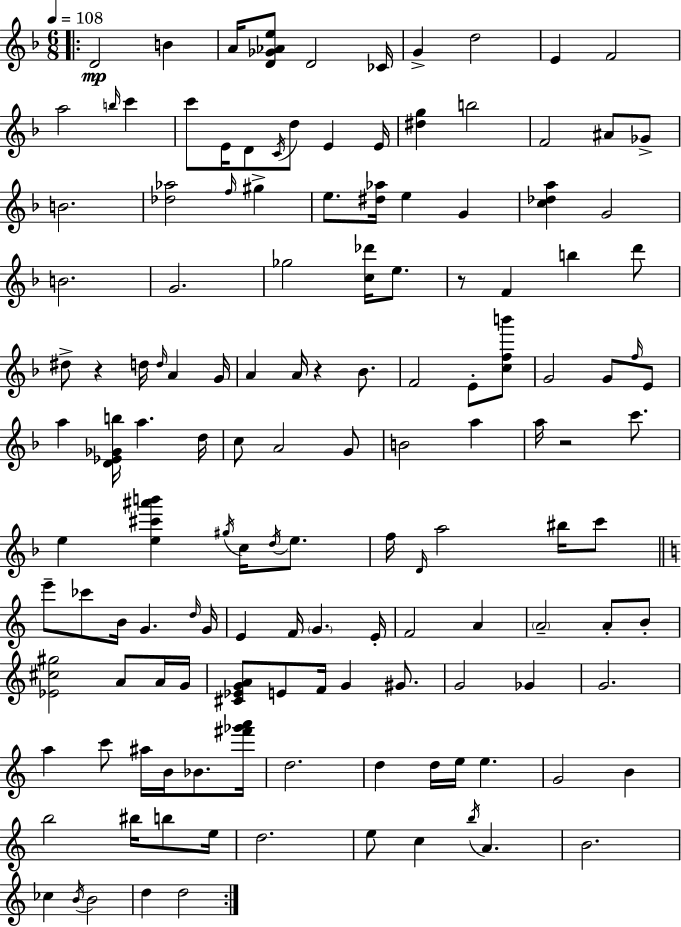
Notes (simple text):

D4/h B4/q A4/s [D4,Gb4,Ab4,E5]/e D4/h Cb4/s G4/q D5/h E4/q F4/h A5/h {B5/s} C6/q C6/e E4/s D4/e {C4/s} D5/e E4/q E4/s [D#5,G5]/q B5/h F4/h A#4/e Gb4/e B4/h. [Db5,Ab5]/h {F5/s} G#5/q E5/e. [D#5,Ab5]/s E5/q G4/q [C5,Db5,A5]/q G4/h B4/h. G4/h. Gb5/h [C5,Db6]/s E5/e. R/e F4/q B5/q D6/e D#5/e R/q D5/s {D5/s} A4/q G4/s A4/q A4/s R/q Bb4/e. F4/h E4/e [C5,F5,B6]/e G4/h G4/e {F5/s} E4/e A5/q [D4,Eb4,Gb4,B5]/s A5/q. D5/s C5/e A4/h G4/e B4/h A5/q A5/s R/h C6/e. E5/q [E5,C#6,A#6,B6]/q {G#5/s} C5/s {D5/s} E5/e. F5/s {D4/s} A5/h B#5/s C6/e E6/e Cb6/e B4/s G4/q. {D5/s} G4/s E4/q F4/s G4/q. E4/s F4/h A4/q A4/h A4/e B4/e [Eb4,C#5,G#5]/h A4/e A4/s G4/s [C#4,Eb4,G4,A4]/e E4/e F4/s G4/q G#4/e. G4/h Gb4/q G4/h. A5/q C6/e A#5/s B4/s Bb4/e. [F#6,Gb6,A6]/s D5/h. D5/q D5/s E5/s E5/q. G4/h B4/q B5/h B#5/s B5/e E5/s D5/h. E5/e C5/q {B5/s} A4/q. B4/h. Cb5/q {B4/s} B4/h D5/q D5/h